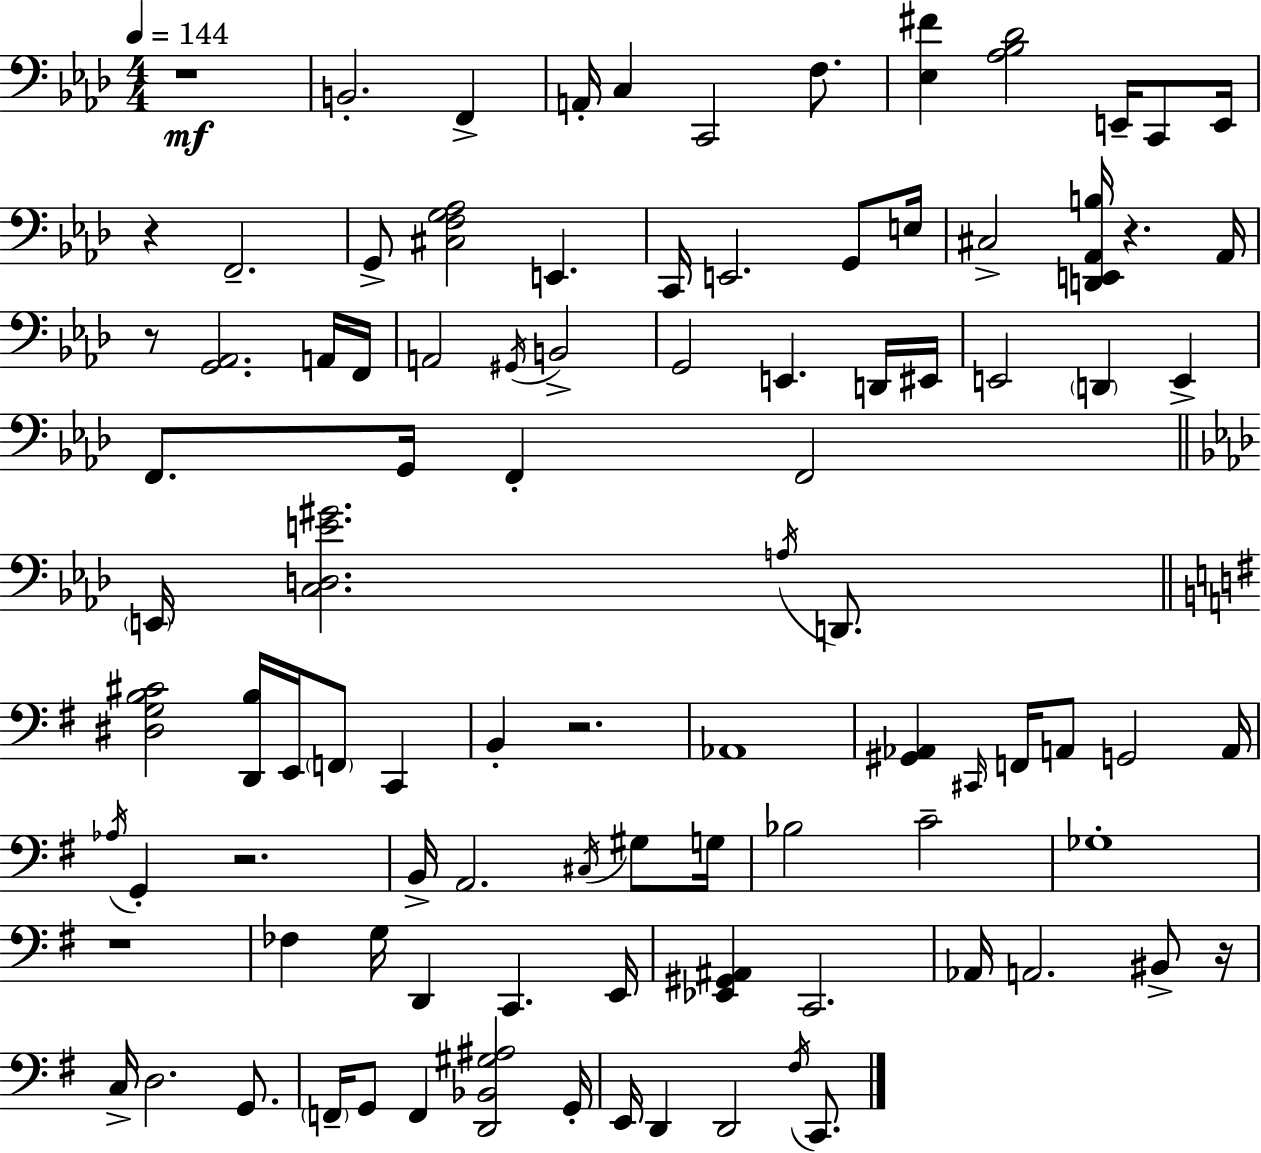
X:1
T:
M:4/4
L:1/8
Q:1/4=144
K:Fm clef=bass
!mf!z8 | .=B,,6 !accent!F,,2 | .=A,,/2 C,2 C,,4 F,3/2 | [E,^F]2 [A,B,D]4 !tenuto!=E,,/2 C,, =E,,/2 |
z2 !tenuto!F,,6 | !accent!G,, [^C,F,G,A,]4 =E,,3 | C,,/2 =E,,6 G,, =E,/2 | !accent!^C,4 [=D,,=E,,A,,=B,]/2 z3 A,,/2 |
z [G,,A,,]6 =A,,/2 F,,/2 | =A,,4 {/^G,,/2} !accent!=B,,4 | G,,4 =E,,3 =D,,/2 ^E,,/2 | =E,,4 =D,,2 !accent!=E,,2 |
F,,3/2 G,,/2 .F,,2 F,,4 ||
K:Ab clef=bass
=E,,/2 [C,=D,=E^G]6 {/=A,/2} =D,,3/2 ||
K:G clef=bass
[^D,G,B,^C]4 [=D,,B,]/2 E,,/2 =F,, =C,,2 | .B,,2 z6 | _A,,8 | [^G,,_A,,]2 {^C,,/2} =F,,/2 =A,, =G,,4 =A,,/2 |
{/_A,/2} .G,,2 z6 | !accent!B,,/2 A,,6 {/^C,/2} ^G, =G,/2 | _B,4 !tenuto!C4 | ._G,8 |
z8 | _F,2 G,/2 D,,2 C,,3 E,,/2 | [_E,,^G,,^A,,]2 C,,6 | _A,,/2 =A,,6 !accent!^B,, z/2 |
!accent!C,/2 D,6 G,,3/2 | !tenuto!=F,,/2 G,, =F,,2 [D,,_B,,^G,^A,]4 .=G,,/2 | E,,/2 D,,2 D,,4 {/F,/2} C,,3/2 |]